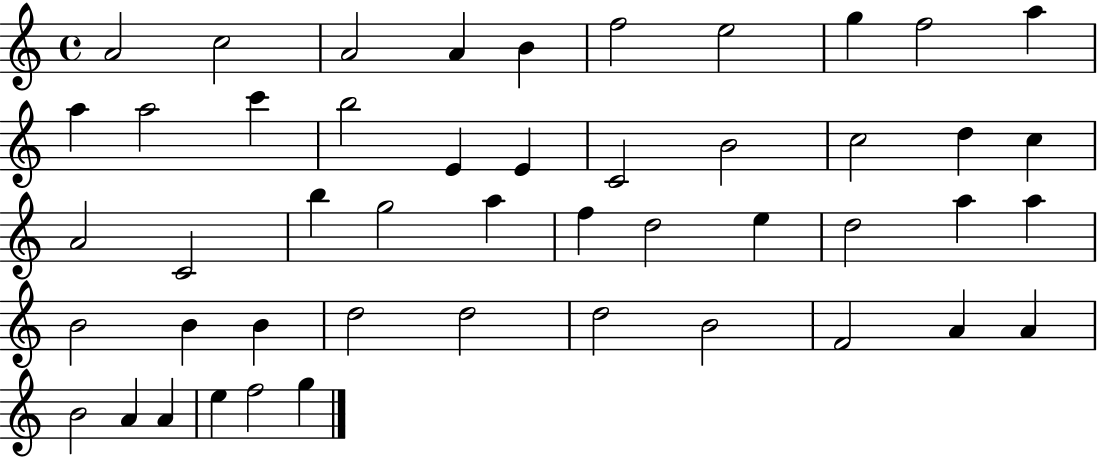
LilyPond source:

{
  \clef treble
  \time 4/4
  \defaultTimeSignature
  \key c \major
  a'2 c''2 | a'2 a'4 b'4 | f''2 e''2 | g''4 f''2 a''4 | \break a''4 a''2 c'''4 | b''2 e'4 e'4 | c'2 b'2 | c''2 d''4 c''4 | \break a'2 c'2 | b''4 g''2 a''4 | f''4 d''2 e''4 | d''2 a''4 a''4 | \break b'2 b'4 b'4 | d''2 d''2 | d''2 b'2 | f'2 a'4 a'4 | \break b'2 a'4 a'4 | e''4 f''2 g''4 | \bar "|."
}